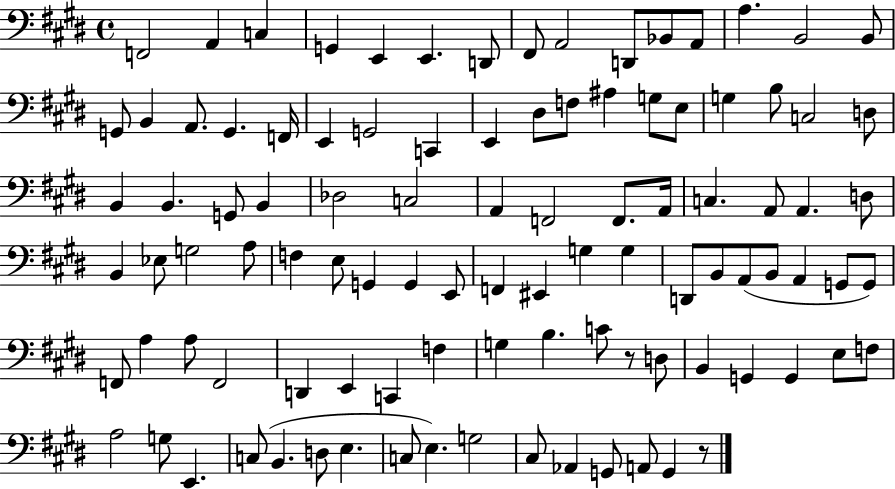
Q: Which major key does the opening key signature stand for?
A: E major